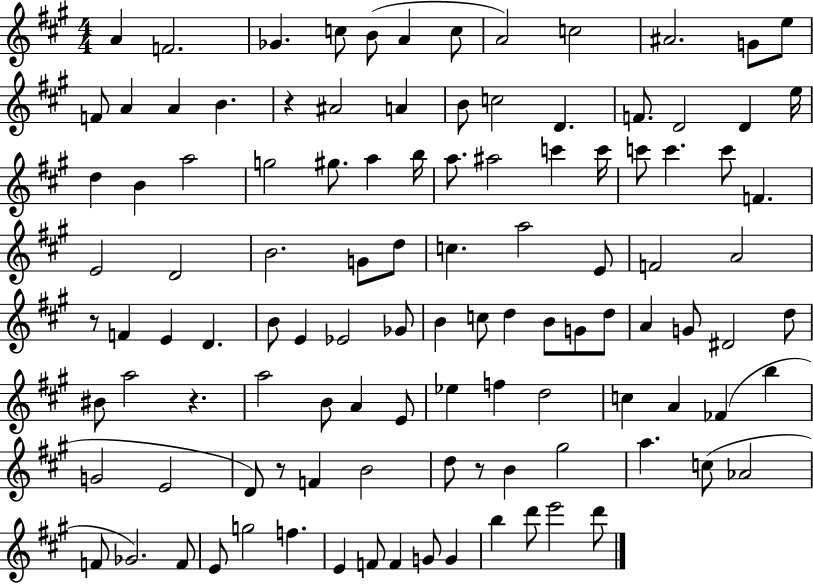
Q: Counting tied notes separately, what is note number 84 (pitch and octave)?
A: F4